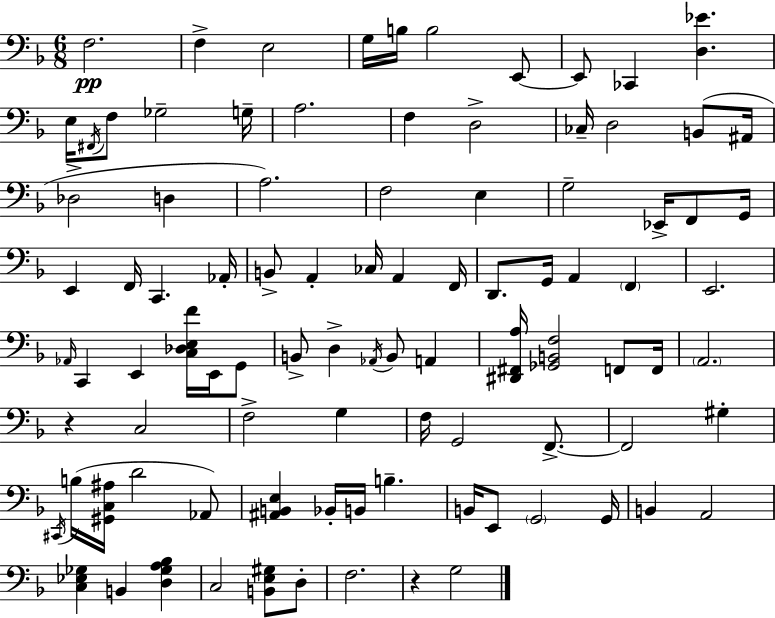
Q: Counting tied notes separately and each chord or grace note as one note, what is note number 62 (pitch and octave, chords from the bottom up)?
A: C3